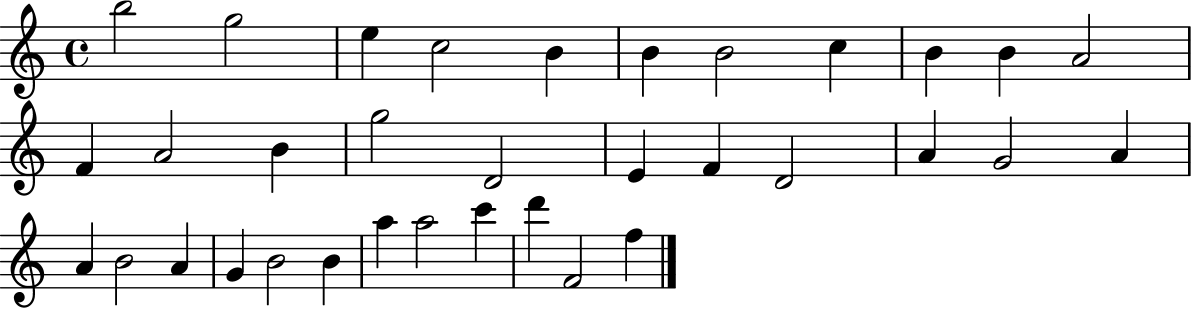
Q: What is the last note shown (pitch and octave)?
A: F5